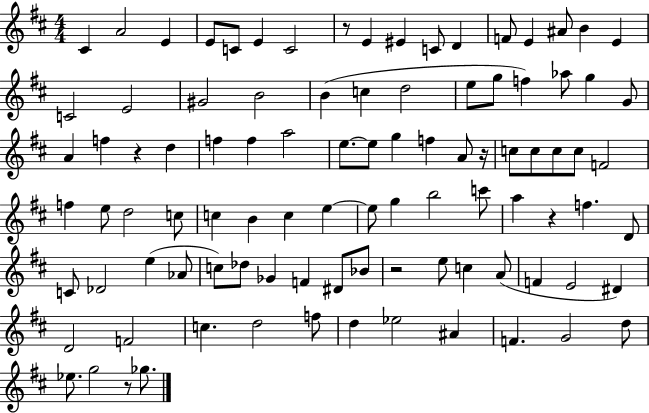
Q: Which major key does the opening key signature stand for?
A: D major